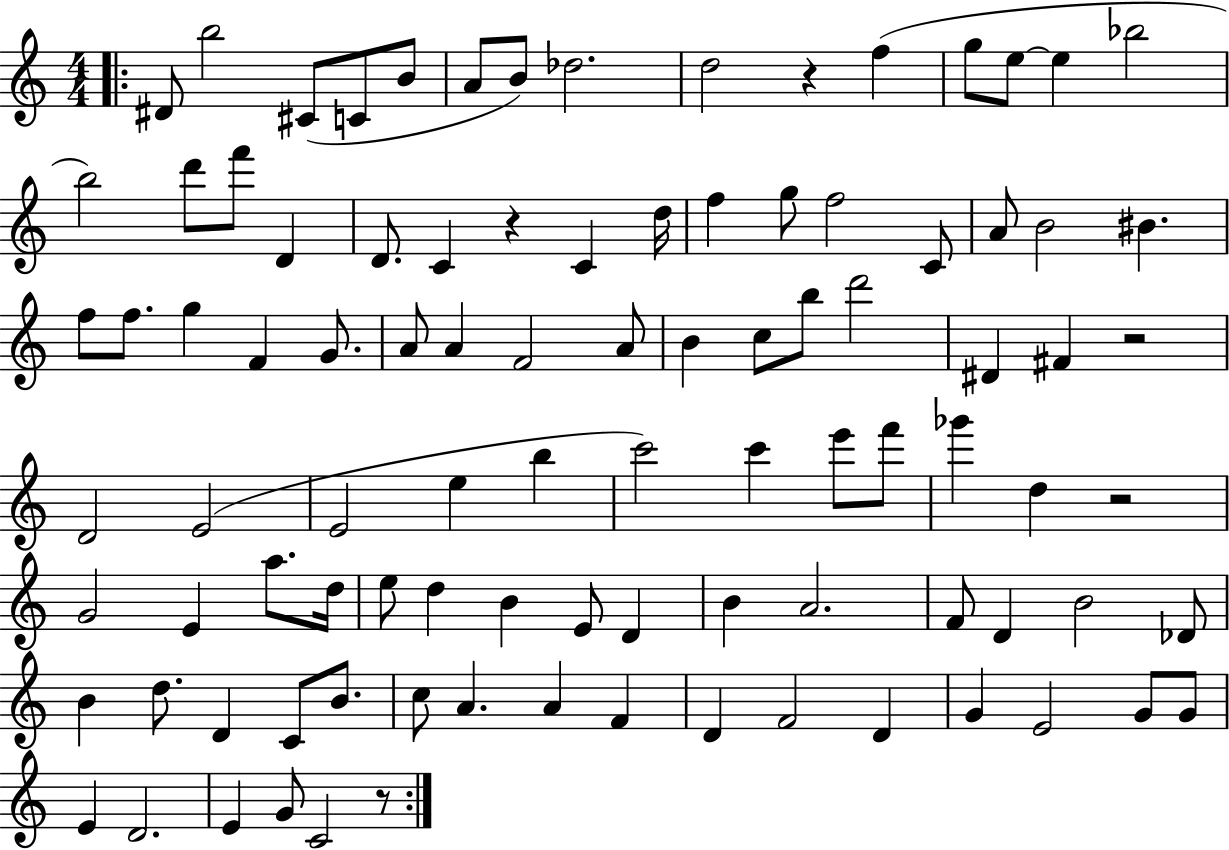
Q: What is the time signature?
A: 4/4